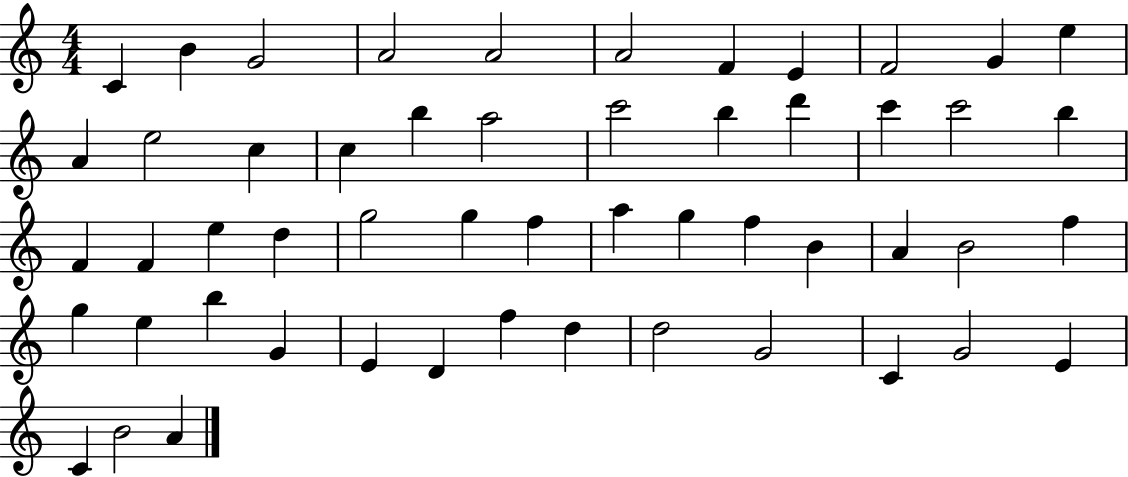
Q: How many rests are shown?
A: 0